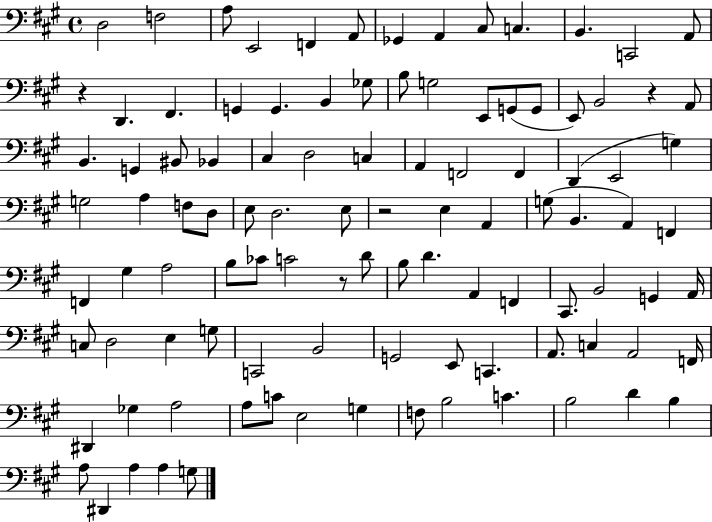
{
  \clef bass
  \time 4/4
  \defaultTimeSignature
  \key a \major
  d2 f2 | a8 e,2 f,4 a,8 | ges,4 a,4 cis8 c4. | b,4. c,2 a,8 | \break r4 d,4. fis,4. | g,4 g,4. b,4 ges8 | b8 g2 e,8 g,8( g,8 | e,8) b,2 r4 a,8 | \break b,4. g,4 bis,8 bes,4 | cis4 d2 c4 | a,4 f,2 f,4 | d,4( e,2 g4) | \break g2 a4 f8 d8 | e8 d2. e8 | r2 e4 a,4 | g8( b,4. a,4) f,4 | \break f,4 gis4 a2 | b8 ces'8 c'2 r8 d'8 | b8 d'4. a,4 f,4 | cis,8. b,2 g,4 a,16 | \break c8 d2 e4 g8 | c,2 b,2 | g,2 e,8 c,4. | a,8. c4 a,2 f,16 | \break dis,4 ges4 a2 | a8 c'8 e2 g4 | f8 b2 c'4. | b2 d'4 b4 | \break a8 dis,4 a4 a4 g8 | \bar "|."
}